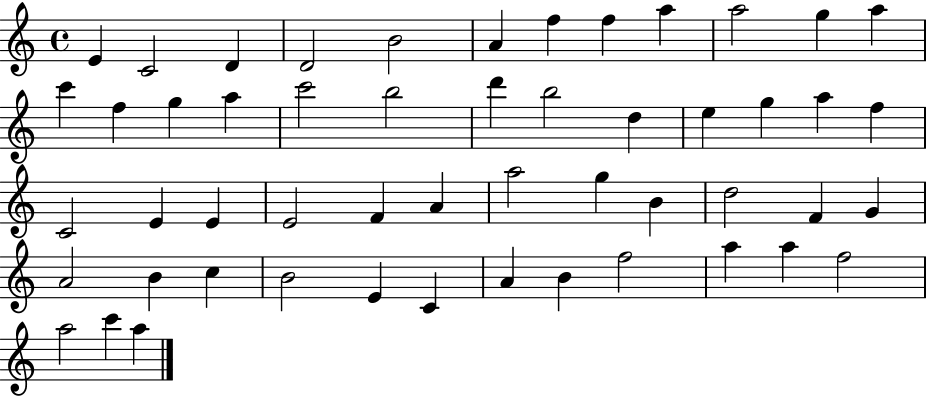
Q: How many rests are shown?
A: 0